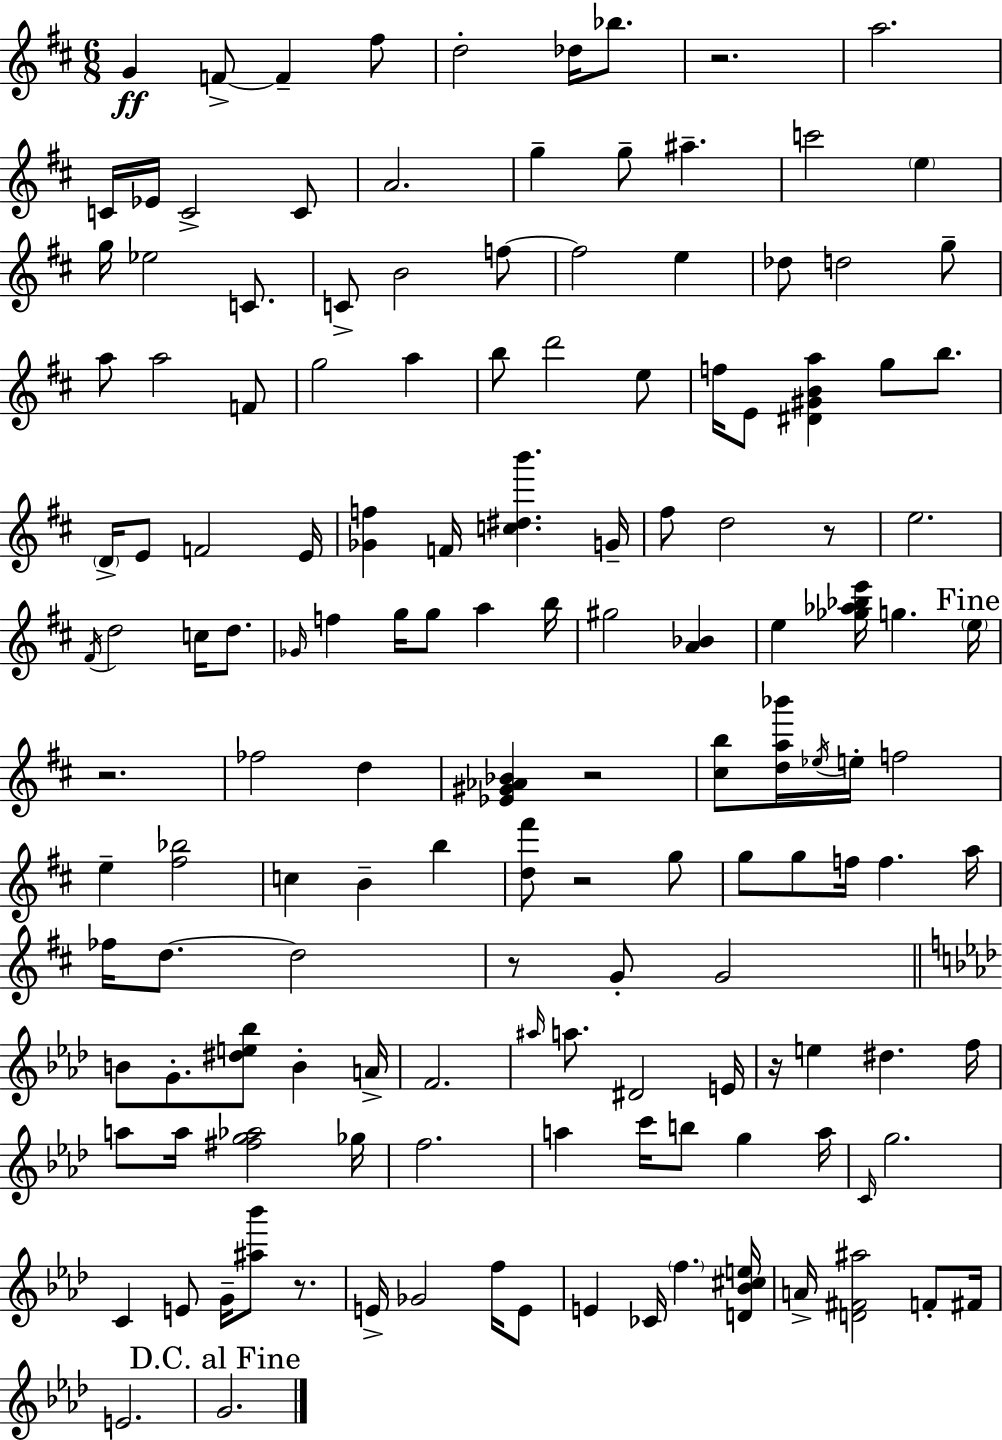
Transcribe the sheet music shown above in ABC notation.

X:1
T:
M:6/8
L:1/8
K:D
!ff!G2 !accent!=F- !tenuto!=F2 ^f | .d4 _d/2 _b3/2 | z6 | a6 |
=C/2 _E/2 !accent!=C4 =C | A6 | !tenuto!g2 !tenuto!g !tenuto!^a3 | =c'4 e2 |
g/2 _e4 =C3/2 | !accent!=C B4 =f- | =f4 e2 | _d =d4 !tenuto!g |
a a4 =F | g4 a2 | b d'4 e | =f/2 E [^D^GBa]2 =g b3/2 |
!accent!D/2 E =F4 E/2 | [_G=f]2 =F/2 [=c^db']3 !tenuto!=G/2 | f d4 z | e6 |
{/F/2} d4 =c/2 d3/2 | {_G/2} =f2 =g/2 =g a2 b/2 | ^g4 [A_B]2 | e2 [_g_a_be']/2 =g3 e/2 "^Fine"|
z6 | _f4 d2 | [_E^G_A_B]2 z4 | [cb] [da_b']/2 {/_e/2} .=e/2 =f4 |
!tenuto!e2 [f_b]4 | =c2 !tenuto!B2 b2 | [df'] z4 g | g g =f/2 =f3 a/2 |
_f/2 d3/2- d4 | z .G G4 ||
K:Ab
=B .G3/2 [^d=e_b] .=B2 !accent!=A/2 | F6 | {^a/2} =a3/2 ^D4 =E/2 | z/2 =e2 ^d3 f/2 |
=a =a/2 [^fg_a]4 _g/2 | f6 | =a2 c'/2 =b g2 =a/2 | {C/2} g6 |
C2 =E !tenuto!G/2 [^ab'] z3/2 | !accent!=E/2 _G4 f/2 =E | =E2 _C/2 f3 [=DB^c=e]/2 | !accent!=A/2 [=D^F^a]4 .=F ^F/2 |
=E6 | G6 "^D.C. al Fine"|]